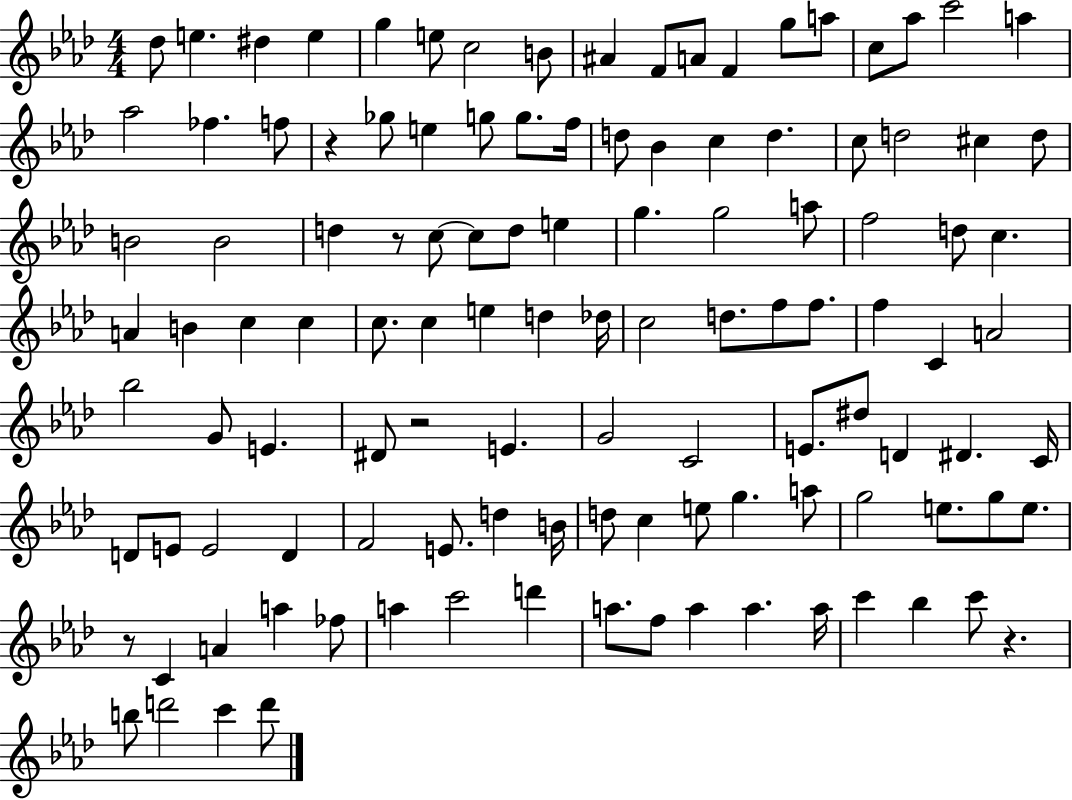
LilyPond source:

{
  \clef treble
  \numericTimeSignature
  \time 4/4
  \key aes \major
  des''8 e''4. dis''4 e''4 | g''4 e''8 c''2 b'8 | ais'4 f'8 a'8 f'4 g''8 a''8 | c''8 aes''8 c'''2 a''4 | \break aes''2 fes''4. f''8 | r4 ges''8 e''4 g''8 g''8. f''16 | d''8 bes'4 c''4 d''4. | c''8 d''2 cis''4 d''8 | \break b'2 b'2 | d''4 r8 c''8~ c''8 d''8 e''4 | g''4. g''2 a''8 | f''2 d''8 c''4. | \break a'4 b'4 c''4 c''4 | c''8. c''4 e''4 d''4 des''16 | c''2 d''8. f''8 f''8. | f''4 c'4 a'2 | \break bes''2 g'8 e'4. | dis'8 r2 e'4. | g'2 c'2 | e'8. dis''8 d'4 dis'4. c'16 | \break d'8 e'8 e'2 d'4 | f'2 e'8. d''4 b'16 | d''8 c''4 e''8 g''4. a''8 | g''2 e''8. g''8 e''8. | \break r8 c'4 a'4 a''4 fes''8 | a''4 c'''2 d'''4 | a''8. f''8 a''4 a''4. a''16 | c'''4 bes''4 c'''8 r4. | \break b''8 d'''2 c'''4 d'''8 | \bar "|."
}